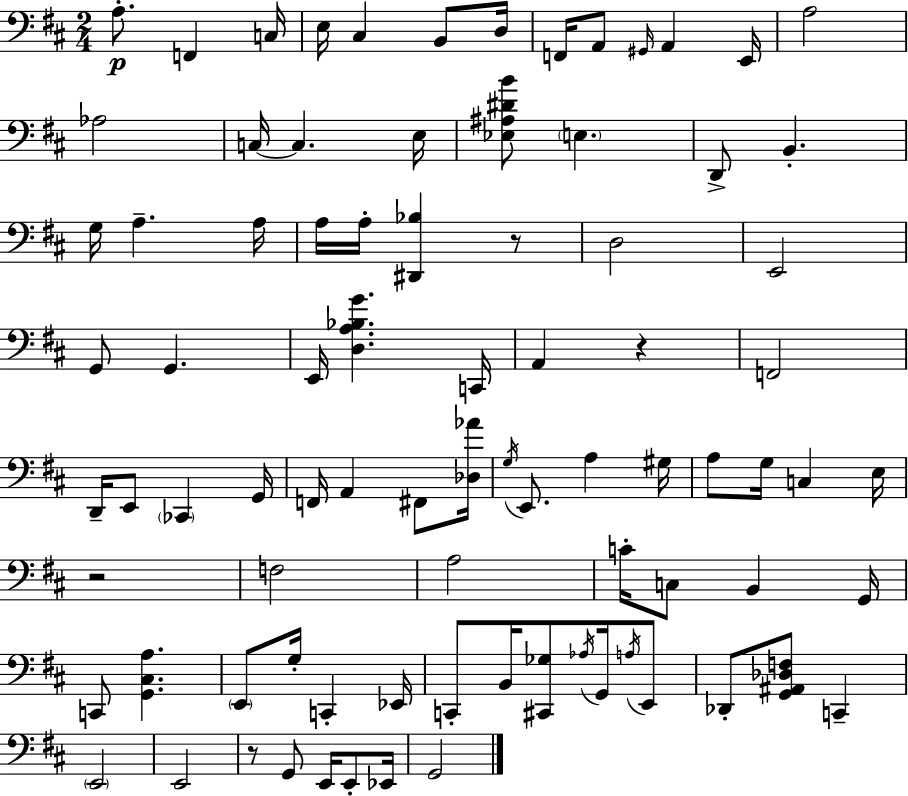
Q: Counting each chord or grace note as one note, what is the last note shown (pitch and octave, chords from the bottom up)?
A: G2